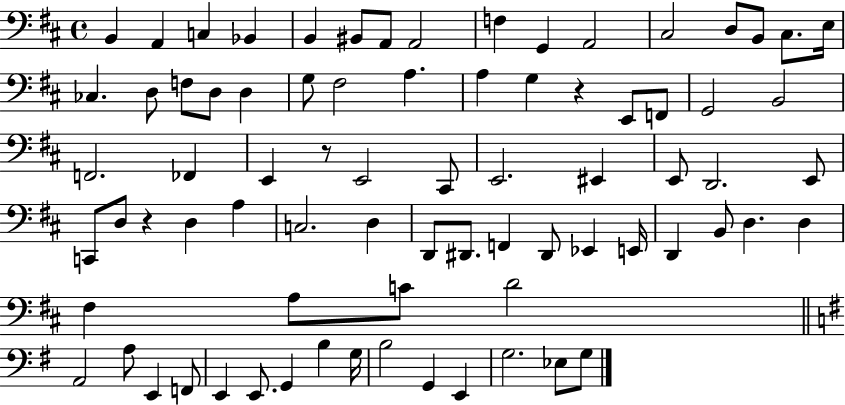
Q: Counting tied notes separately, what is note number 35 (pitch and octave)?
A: C#2